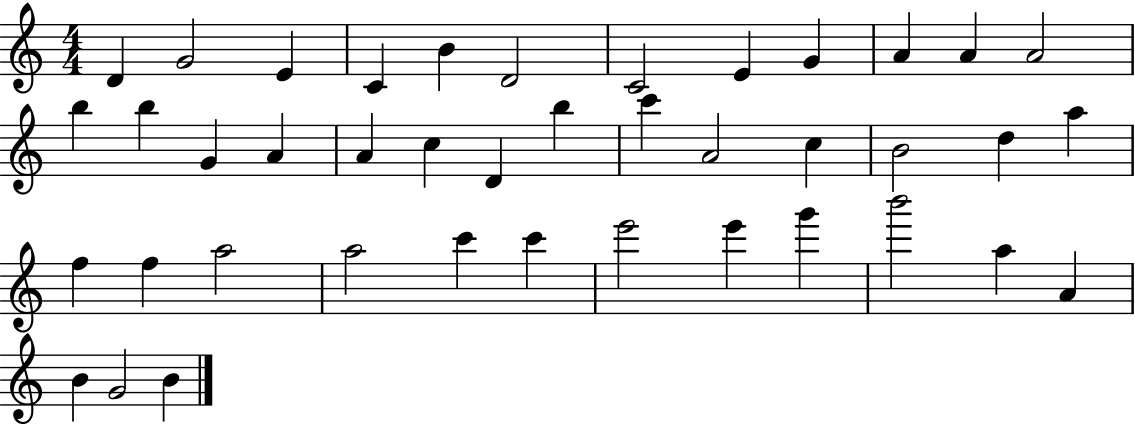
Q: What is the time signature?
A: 4/4